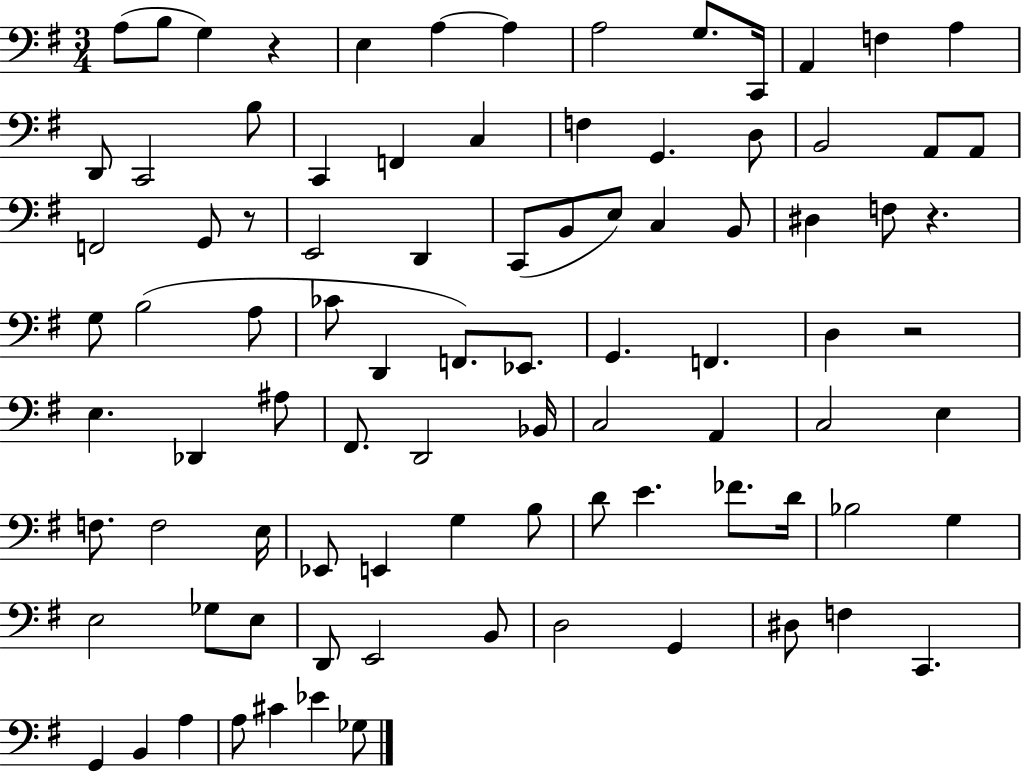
X:1
T:
M:3/4
L:1/8
K:G clef=bass
(A, B, G,2) z2 | E,2 A,2- A,2 | A,4 G,3/2 C,,/2 | A,,2 =F,2 A,2 |
D,, C,,4 B, | C,,2 =F,,2 C,2 | =F,2 G,,3 D, | B,,4 A,, A,, |
=F,,4 G,, z | E,,4 D,,2 | (C,, B,, E,) C,2 B,, | ^D,2 =F, z3 |
G, (B,4 A, | _C D,,2 =F,,3/2) _E,,3/2 | G,,3 =F,,3 | D,2 z4 |
E,3 _D,,2 ^A, | F,,3/2 D,,4 _B,,/2 | C,4 A,,2 | C,4 E,2 |
=F,3/2 =F,4 E,/2 | _E,, =E,,2 G,2 B, | D E3 _F3/2 D/2 | _B,4 G,2 |
E,4 _G, E, | D,, E,,4 B,, | D,4 G,,2 | ^D, =F,2 C,,3 |
G,,2 B,,2 A,2 | A, ^C2 _E2 _G, |]